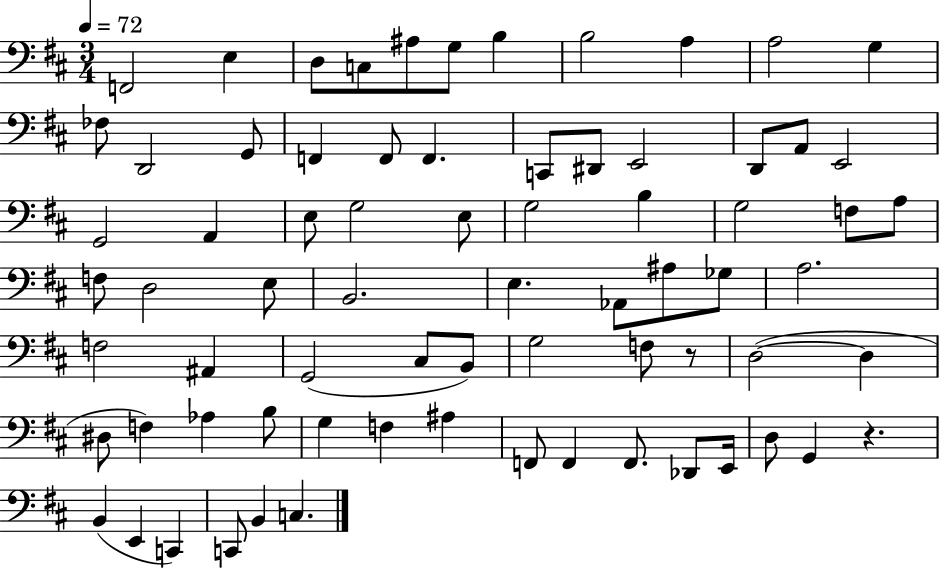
X:1
T:
M:3/4
L:1/8
Q:1/4=72
K:D clef=bass
=F,,4 E,2 | D, =C, ^A, G, B,2 | B,4 A,2 | A,4 G,2 |
_F, D,,4 G,, | =F,,2 =F,, =F,,3 | =C,, ^D,, E,,4 | D,, A,, E,,4 |
G,,4 A,,2 | E, G,4 E, | G,4 B,2 | G,4 =F, A, |
=F, D,4 E, | B,,6 | E,3 _A,, ^A, _G, | A,6 |
=F,4 ^A,,2 | (G,,4 C, B,,) | G,4 =F, z | (D,4- D,2 |
^D, =F,2) _A,2 B, | G,2 =F,2 ^A,2 | =F,, =F,,2 =F,,3/2 _D,, E,,/2 | D, G,,2 z3 |
(B,,2 E,,2 =C,,2) | =C,, B,,2 =C,3 |]